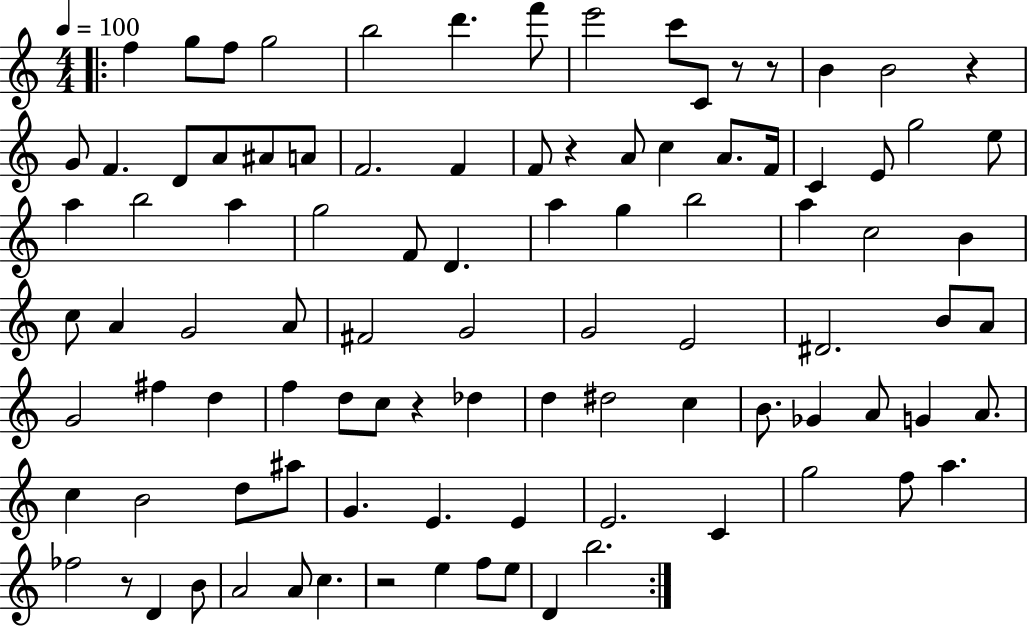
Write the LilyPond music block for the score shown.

{
  \clef treble
  \numericTimeSignature
  \time 4/4
  \key c \major
  \tempo 4 = 100
  \repeat volta 2 { \bar ".|:" f''4 g''8 f''8 g''2 | b''2 d'''4. f'''8 | e'''2 c'''8 c'8 r8 r8 | b'4 b'2 r4 | \break g'8 f'4. d'8 a'8 ais'8 a'8 | f'2. f'4 | f'8 r4 a'8 c''4 a'8. f'16 | c'4 e'8 g''2 e''8 | \break a''4 b''2 a''4 | g''2 f'8 d'4. | a''4 g''4 b''2 | a''4 c''2 b'4 | \break c''8 a'4 g'2 a'8 | fis'2 g'2 | g'2 e'2 | dis'2. b'8 a'8 | \break g'2 fis''4 d''4 | f''4 d''8 c''8 r4 des''4 | d''4 dis''2 c''4 | b'8. ges'4 a'8 g'4 a'8. | \break c''4 b'2 d''8 ais''8 | g'4. e'4. e'4 | e'2. c'4 | g''2 f''8 a''4. | \break fes''2 r8 d'4 b'8 | a'2 a'8 c''4. | r2 e''4 f''8 e''8 | d'4 b''2. | \break }
}